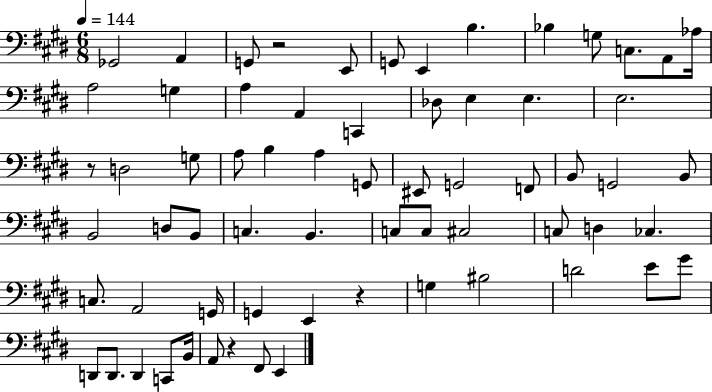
Gb2/h A2/q G2/e R/h E2/e G2/e E2/q B3/q. Bb3/q G3/e C3/e. A2/e Ab3/s A3/h G3/q A3/q A2/q C2/q Db3/e E3/q E3/q. E3/h. R/e D3/h G3/e A3/e B3/q A3/q G2/e E#2/e G2/h F2/e B2/e G2/h B2/e B2/h D3/e B2/e C3/q. B2/q. C3/e C3/e C#3/h C3/e D3/q Cb3/q. C3/e. A2/h G2/s G2/q E2/q R/q G3/q B#3/h D4/h E4/e G#4/e D2/e D2/e. D2/q C2/e B2/s A2/e R/q F#2/e E2/q